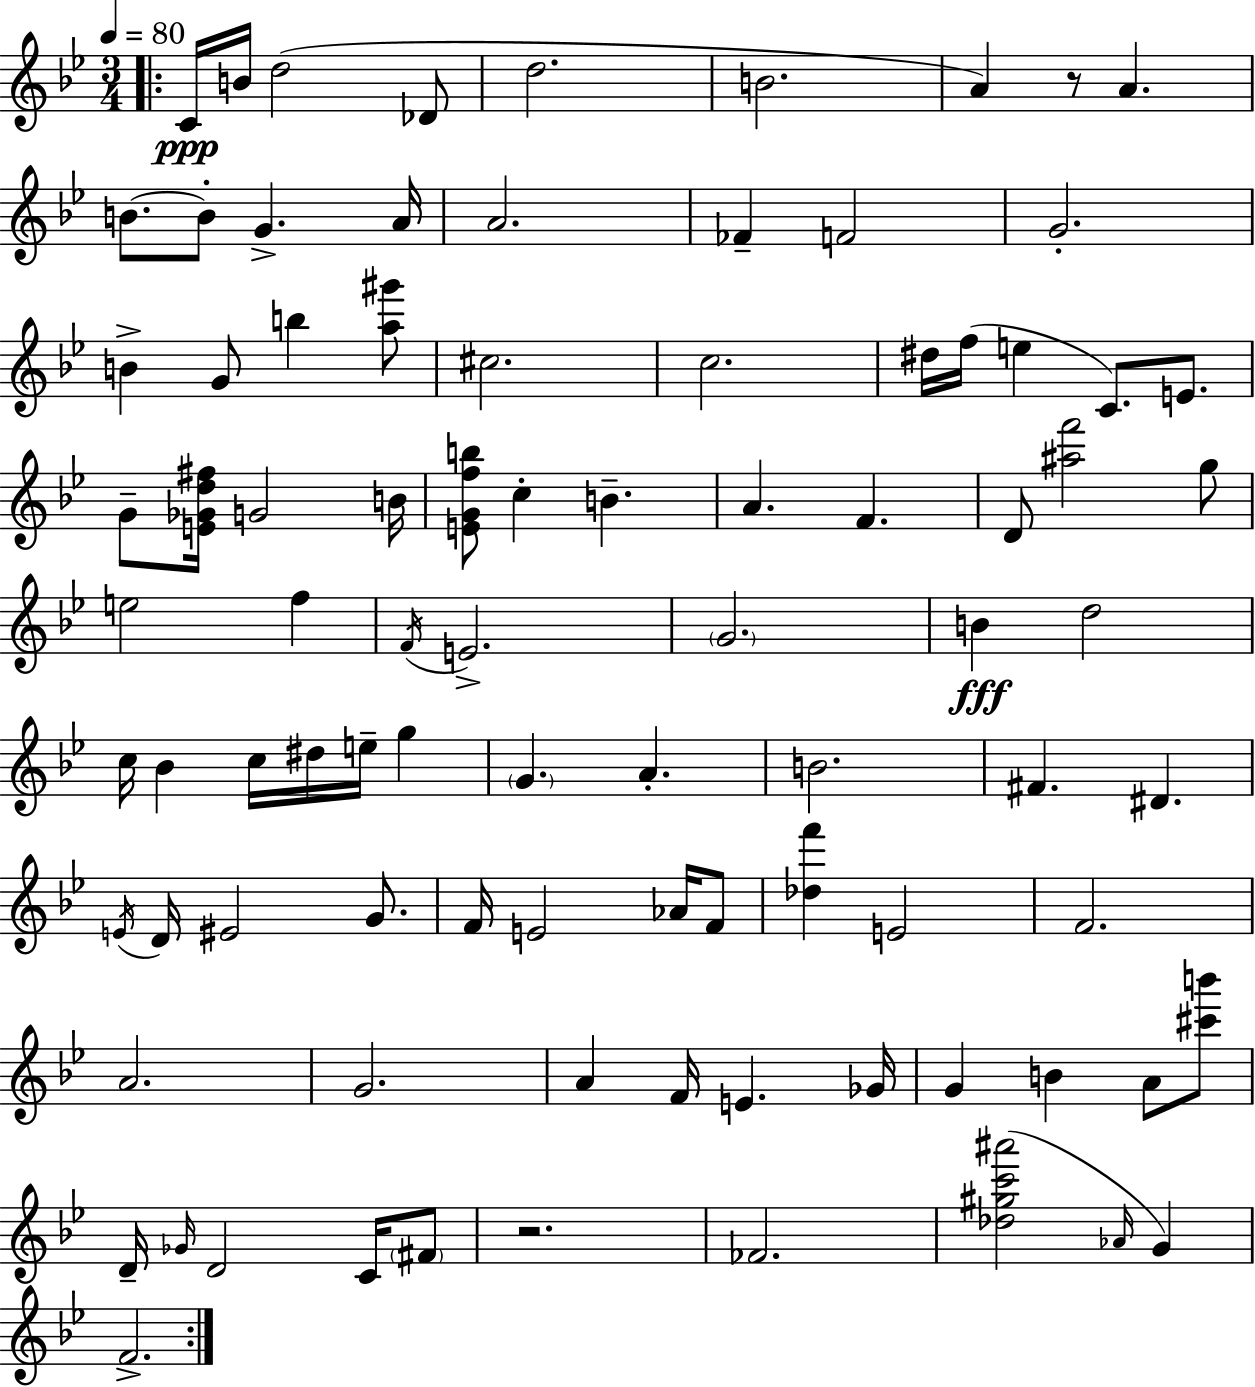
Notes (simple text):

C4/s B4/s D5/h Db4/e D5/h. B4/h. A4/q R/e A4/q. B4/e. B4/e G4/q. A4/s A4/h. Fb4/q F4/h G4/h. B4/q G4/e B5/q [A5,G#6]/e C#5/h. C5/h. D#5/s F5/s E5/q C4/e. E4/e. G4/e [E4,Gb4,D5,F#5]/s G4/h B4/s [E4,G4,F5,B5]/e C5/q B4/q. A4/q. F4/q. D4/e [A#5,F6]/h G5/e E5/h F5/q {F4/s} E4/h. G4/h. B4/q D5/h C5/s Bb4/q C5/s D#5/s E5/s G5/q G4/q. A4/q. B4/h. F#4/q. D#4/q. {E4/s} D4/s E#4/h G4/e. F4/s E4/h Ab4/s F4/e [Db5,F6]/q E4/h F4/h. A4/h. G4/h. A4/q F4/s E4/q. Gb4/s G4/q B4/q A4/e [C#6,B6]/e D4/s {Gb4/s} D4/h C4/s F#4/e R/h. Fb4/h. [Db5,G#5,C6,A#6]/h {Ab4/s} G4/q F4/h.